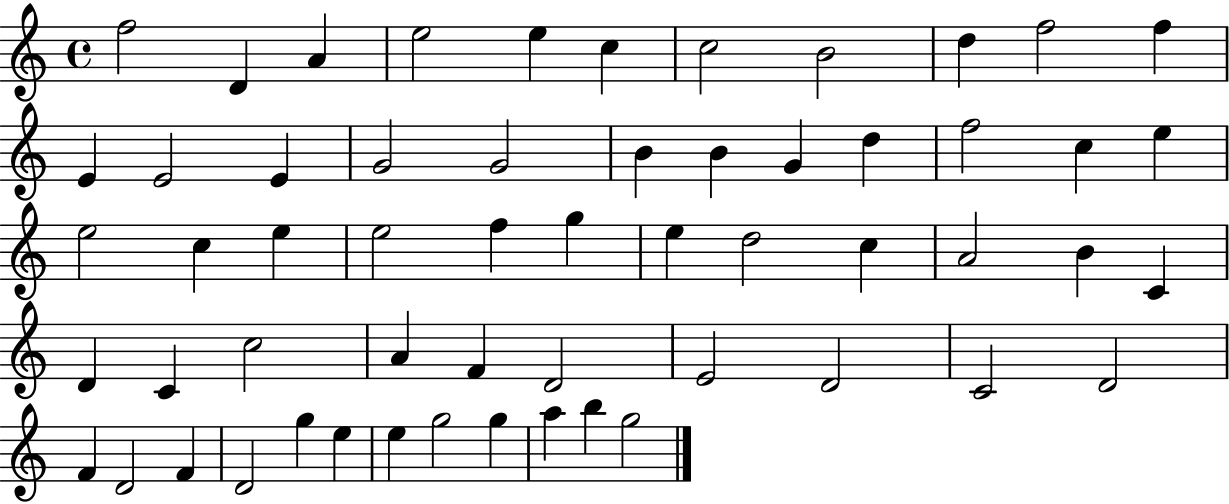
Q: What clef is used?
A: treble